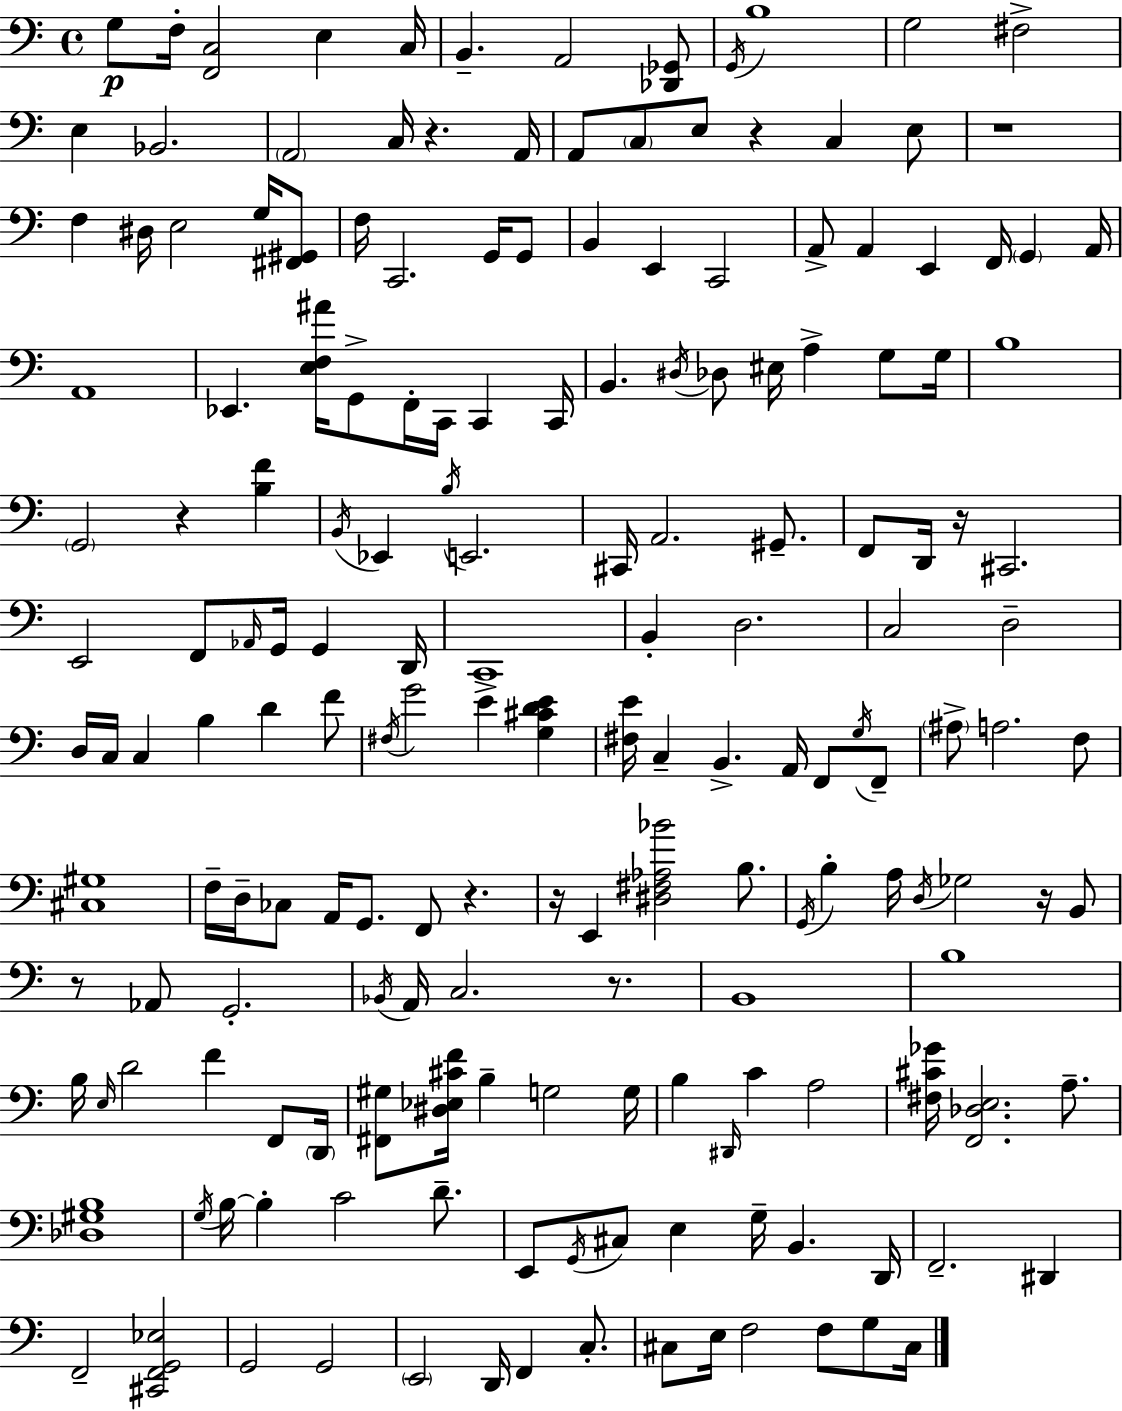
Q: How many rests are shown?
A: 10